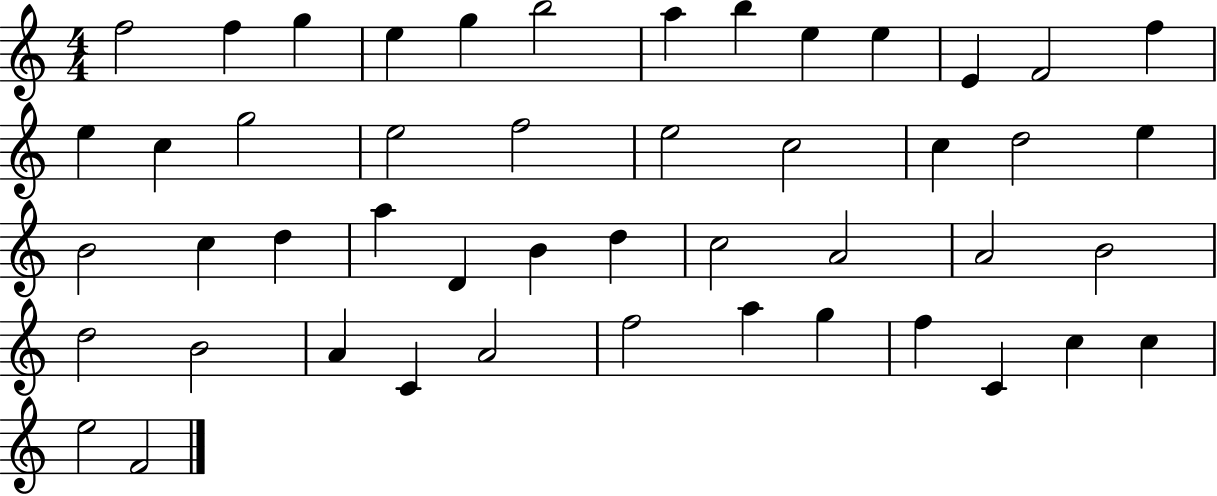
X:1
T:
M:4/4
L:1/8
K:C
f4 f2 g2 | e2 g2 b4 | a2 b2 e2 e2 | E2 F4 f2 |
e2 c2 g4 | e4 f4 | e4 c4 | c2 d4 e2 |
B4 c2 d2 | a2 D2 B2 d2 | c4 A4 | A4 B4 |
d4 B4 | A2 C2 A4 | f4 a2 g2 | f2 C2 c2 c2 |
e4 F4 |]